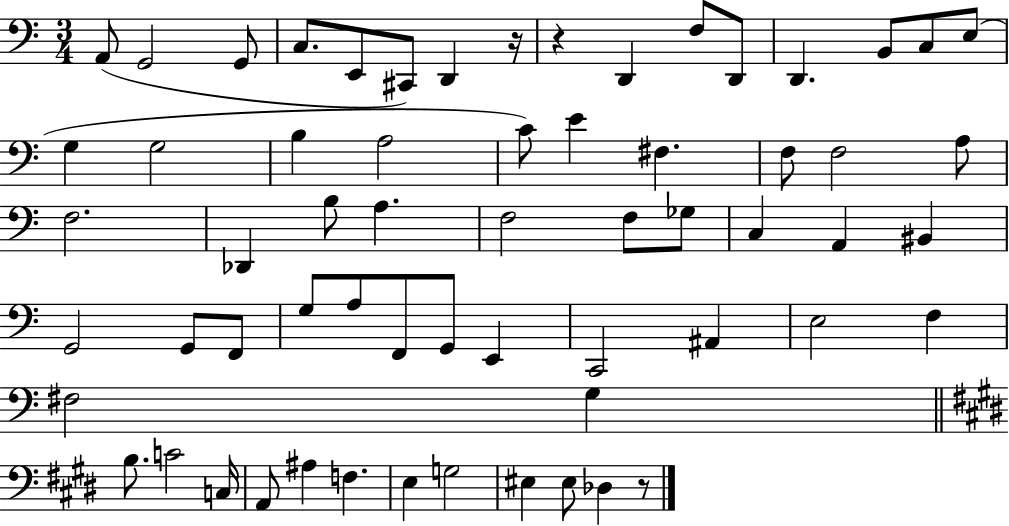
{
  \clef bass
  \numericTimeSignature
  \time 3/4
  \key c \major
  a,8( g,2 g,8 | c8. e,8 cis,8) d,4 r16 | r4 d,4 f8 d,8 | d,4. b,8 c8 e8( | \break g4 g2 | b4 a2 | c'8) e'4 fis4. | f8 f2 a8 | \break f2. | des,4 b8 a4. | f2 f8 ges8 | c4 a,4 bis,4 | \break g,2 g,8 f,8 | g8 a8 f,8 g,8 e,4 | c,2 ais,4 | e2 f4 | \break fis2 g4 | \bar "||" \break \key e \major b8. c'2 c16 | a,8 ais4 f4. | e4 g2 | eis4 eis8 des4 r8 | \break \bar "|."
}